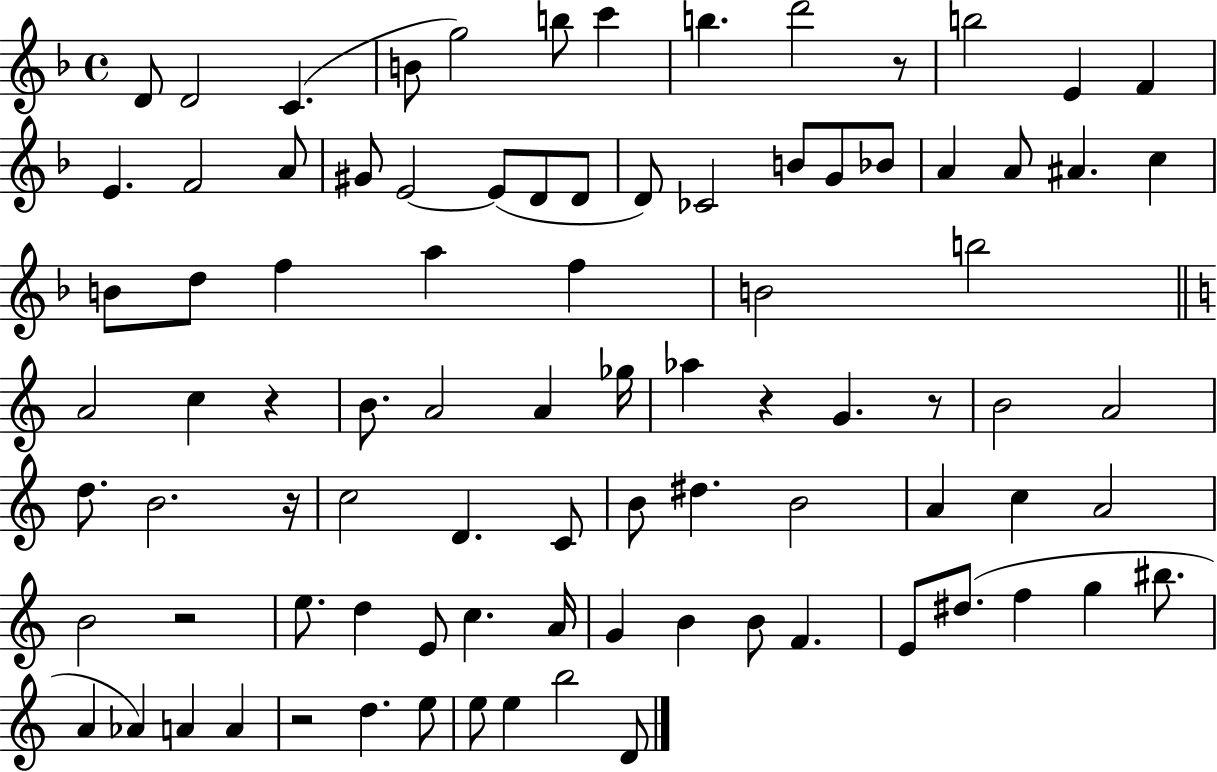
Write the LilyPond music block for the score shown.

{
  \clef treble
  \time 4/4
  \defaultTimeSignature
  \key f \major
  d'8 d'2 c'4.( | b'8 g''2) b''8 c'''4 | b''4. d'''2 r8 | b''2 e'4 f'4 | \break e'4. f'2 a'8 | gis'8 e'2~ e'8( d'8 d'8 | d'8) ces'2 b'8 g'8 bes'8 | a'4 a'8 ais'4. c''4 | \break b'8 d''8 f''4 a''4 f''4 | b'2 b''2 | \bar "||" \break \key c \major a'2 c''4 r4 | b'8. a'2 a'4 ges''16 | aes''4 r4 g'4. r8 | b'2 a'2 | \break d''8. b'2. r16 | c''2 d'4. c'8 | b'8 dis''4. b'2 | a'4 c''4 a'2 | \break b'2 r2 | e''8. d''4 e'8 c''4. a'16 | g'4 b'4 b'8 f'4. | e'8 dis''8.( f''4 g''4 bis''8. | \break a'4 aes'4) a'4 a'4 | r2 d''4. e''8 | e''8 e''4 b''2 d'8 | \bar "|."
}